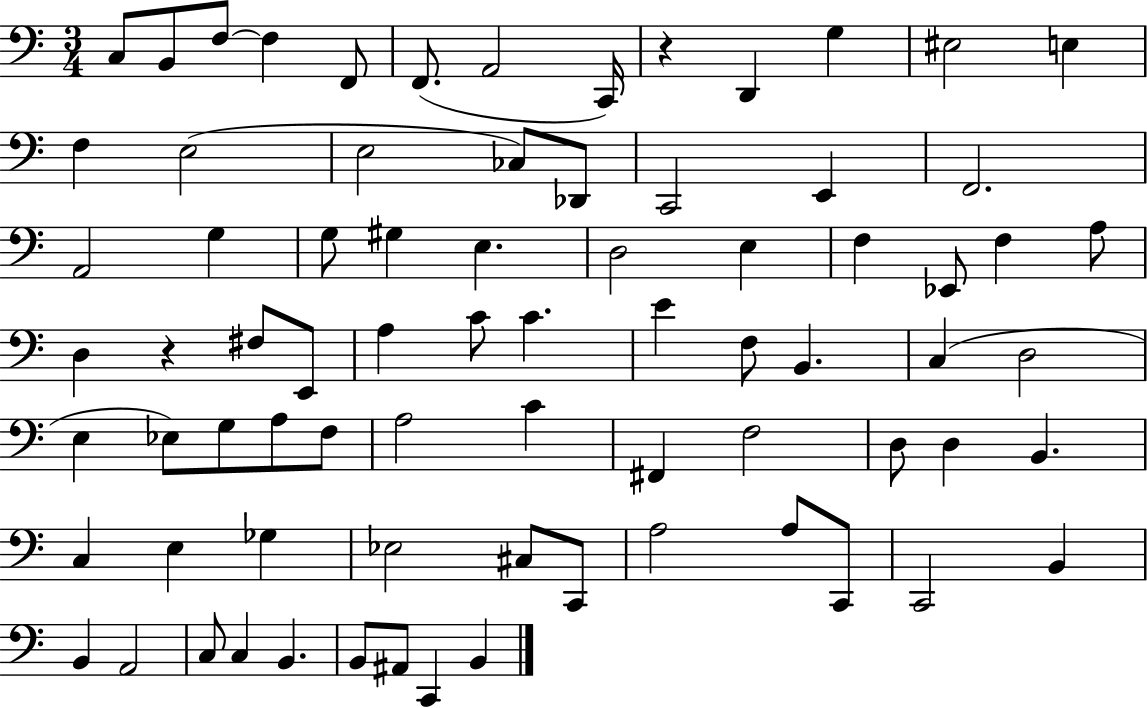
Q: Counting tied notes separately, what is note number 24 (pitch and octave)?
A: G#3